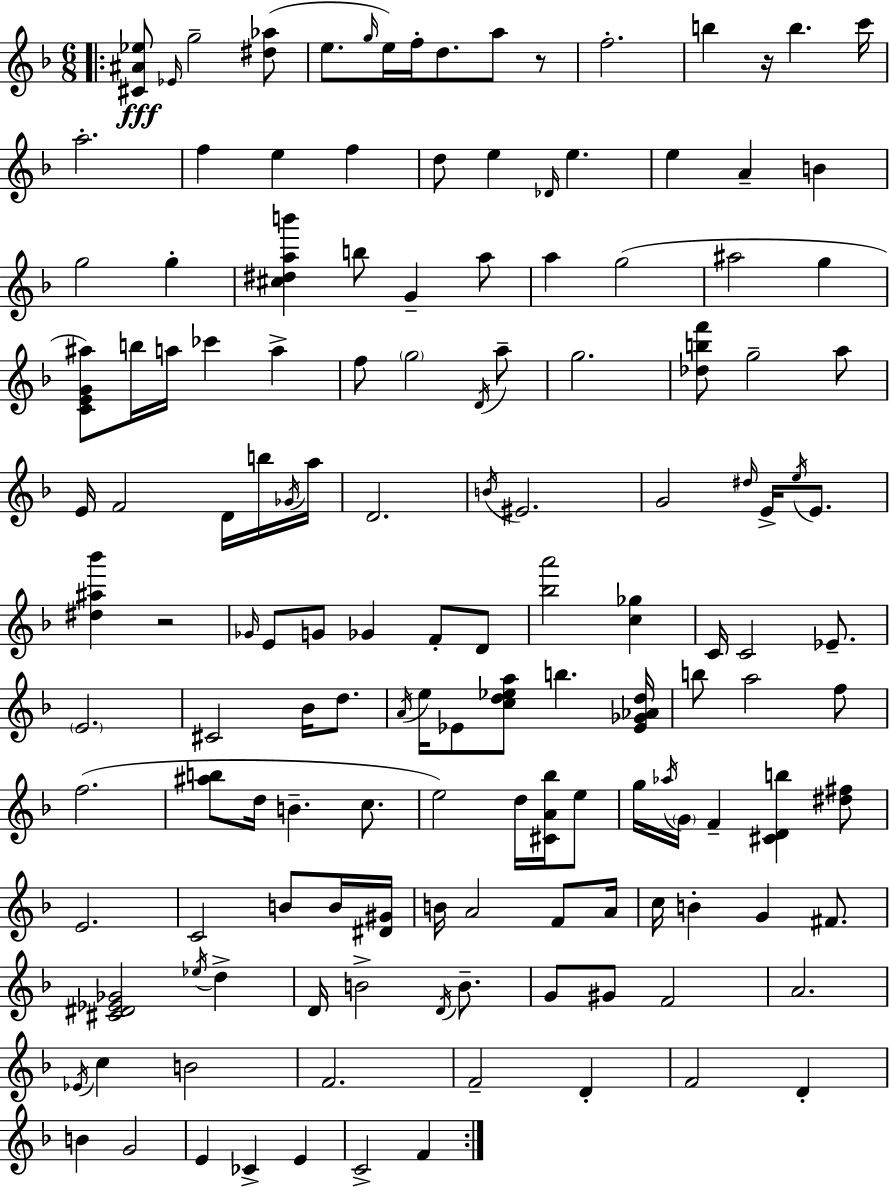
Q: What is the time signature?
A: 6/8